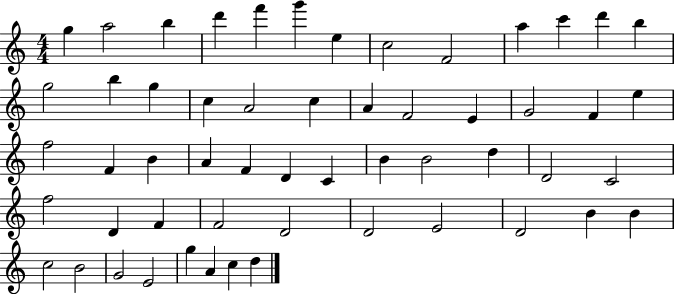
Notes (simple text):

G5/q A5/h B5/q D6/q F6/q G6/q E5/q C5/h F4/h A5/q C6/q D6/q B5/q G5/h B5/q G5/q C5/q A4/h C5/q A4/q F4/h E4/q G4/h F4/q E5/q F5/h F4/q B4/q A4/q F4/q D4/q C4/q B4/q B4/h D5/q D4/h C4/h F5/h D4/q F4/q F4/h D4/h D4/h E4/h D4/h B4/q B4/q C5/h B4/h G4/h E4/h G5/q A4/q C5/q D5/q